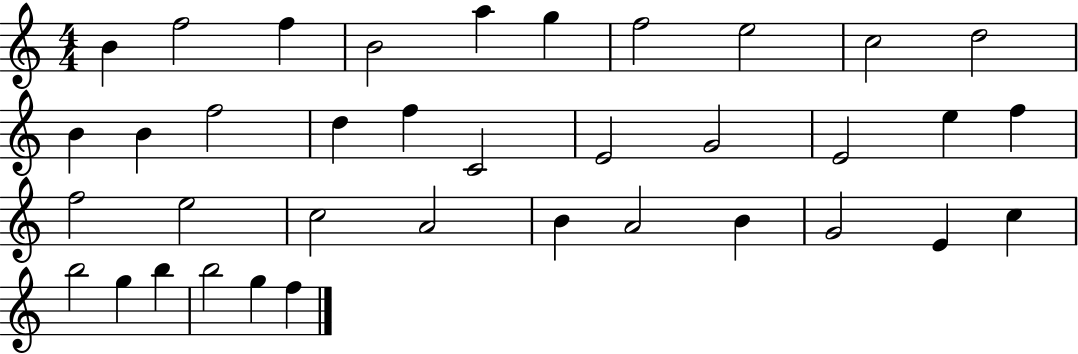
{
  \clef treble
  \numericTimeSignature
  \time 4/4
  \key c \major
  b'4 f''2 f''4 | b'2 a''4 g''4 | f''2 e''2 | c''2 d''2 | \break b'4 b'4 f''2 | d''4 f''4 c'2 | e'2 g'2 | e'2 e''4 f''4 | \break f''2 e''2 | c''2 a'2 | b'4 a'2 b'4 | g'2 e'4 c''4 | \break b''2 g''4 b''4 | b''2 g''4 f''4 | \bar "|."
}